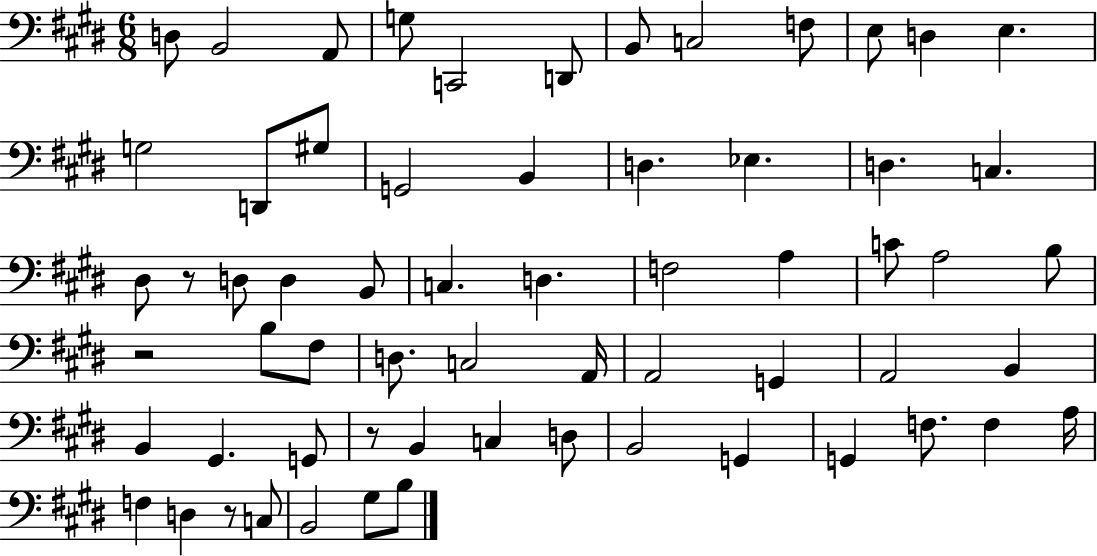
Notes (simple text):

D3/e B2/h A2/e G3/e C2/h D2/e B2/e C3/h F3/e E3/e D3/q E3/q. G3/h D2/e G#3/e G2/h B2/q D3/q. Eb3/q. D3/q. C3/q. D#3/e R/e D3/e D3/q B2/e C3/q. D3/q. F3/h A3/q C4/e A3/h B3/e R/h B3/e F#3/e D3/e. C3/h A2/s A2/h G2/q A2/h B2/q B2/q G#2/q. G2/e R/e B2/q C3/q D3/e B2/h G2/q G2/q F3/e. F3/q A3/s F3/q D3/q R/e C3/e B2/h G#3/e B3/e